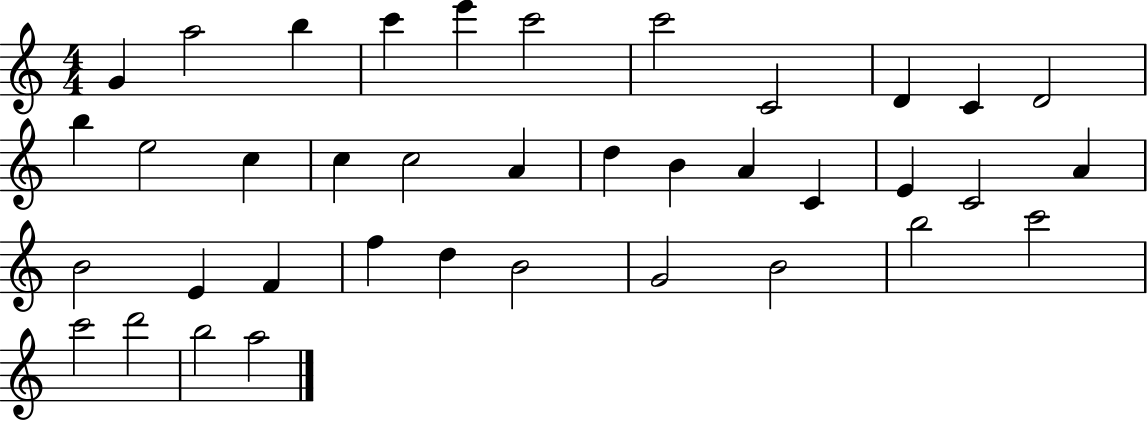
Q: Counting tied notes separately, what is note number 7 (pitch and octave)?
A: C6